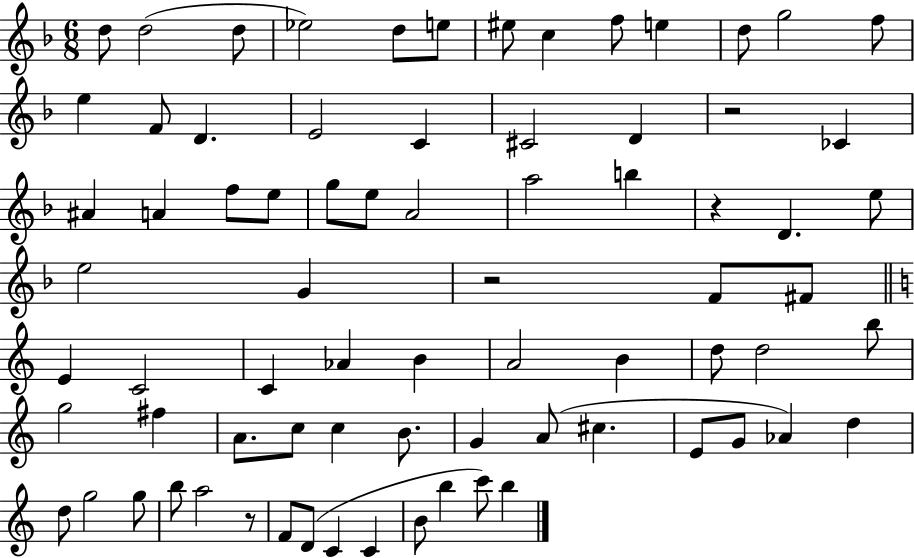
X:1
T:
M:6/8
L:1/8
K:F
d (d4 d | _e4) d =e | ^e c2 f =e2 | d g4 f |
e2 F D3 | E4 C2 | ^C4 D2 | z4 _C2 |
^A2 =A2 f e | g e A4 | a4 =b2 | z2 D3 e |
e4 G2 | z4 F ^F ||
K:C
E2 C4 | C2 _A2 B2 | A4 B2 | d d4 b |
g4 ^f2 | A3/2 c c2 B3/2 | G2 (A ^c3 | E G _A2) d2 |
d g4 g | b a4 z | F (D C2 C2 | B b2 c') b2 |]